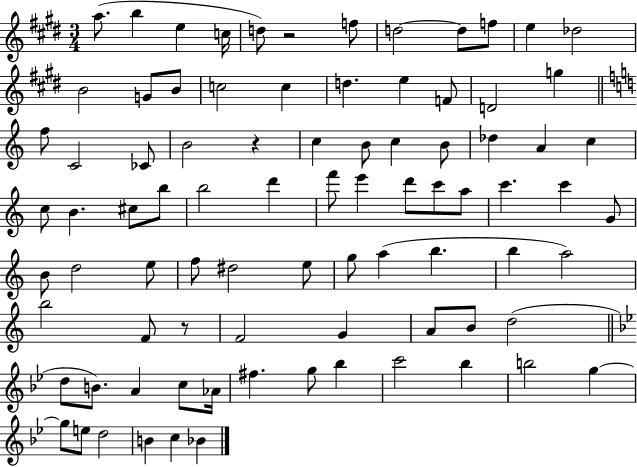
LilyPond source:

{
  \clef treble
  \numericTimeSignature
  \time 3/4
  \key e \major
  a''8.( b''4 e''4 c''16 | d''8) r2 f''8 | d''2~ d''8 f''8 | e''4 des''2 | \break b'2 g'8 b'8 | c''2 c''4 | d''4. e''4 f'8 | d'2 g''4 | \break \bar "||" \break \key c \major f''8 c'2 ces'8 | b'2 r4 | c''4 b'8 c''4 b'8 | des''4 a'4 c''4 | \break c''8 b'4. cis''8 b''8 | b''2 d'''4 | f'''8 e'''4 d'''8 c'''8 a''8 | c'''4. c'''4 g'8 | \break b'8 d''2 e''8 | f''8 dis''2 e''8 | g''8 a''4( b''4. | b''4 a''2) | \break b''2 f'8 r8 | f'2 g'4 | a'8 b'8 d''2( | \bar "||" \break \key g \minor d''8 b'8.) a'4 c''8 aes'16 | fis''4. g''8 bes''4 | c'''2 bes''4 | b''2 g''4~ | \break g''8 e''8 d''2 | b'4 c''4 bes'4 | \bar "|."
}